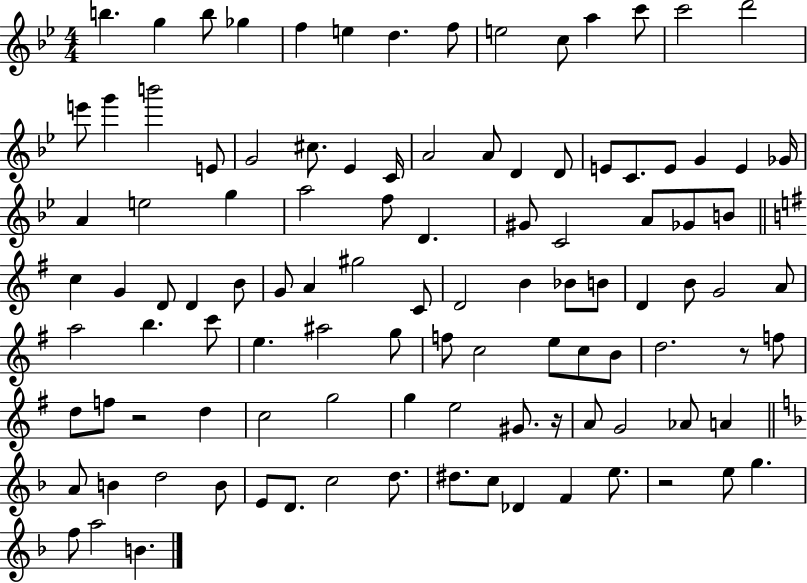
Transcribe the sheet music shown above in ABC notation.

X:1
T:
M:4/4
L:1/8
K:Bb
=b3 g2 =b _g2 | f2 =e2 d3 f | =e4 c a2 c' | c'4 d'4 |
=e' g'2 =b'4 =E | G4 ^c3/2 E2 =C/2 | A4 A D2 D | =E C3/2 =E G2 =E2 _G/2 |
A2 =e4 g2 | a4 f D3 | ^G C4 A _G =B ||
K:G
c2 G2 D D2 B | G A2 ^g4 C | D4 B2 _B =B | D2 B G4 A |
a4 b3 c' | e3 ^a4 g | =f c4 e c B | d6 z =f |
d =f z4 d2 | c4 g4 | g2 e4 ^G3/2 z/2 | A G4 _A =A2 ||
K:F
A =B2 d4 =B | E D3/2 c4 d3/2 | ^d3/2 c _D2 F2 e3/2 | z4 e g3 |
f a4 =B3 |]